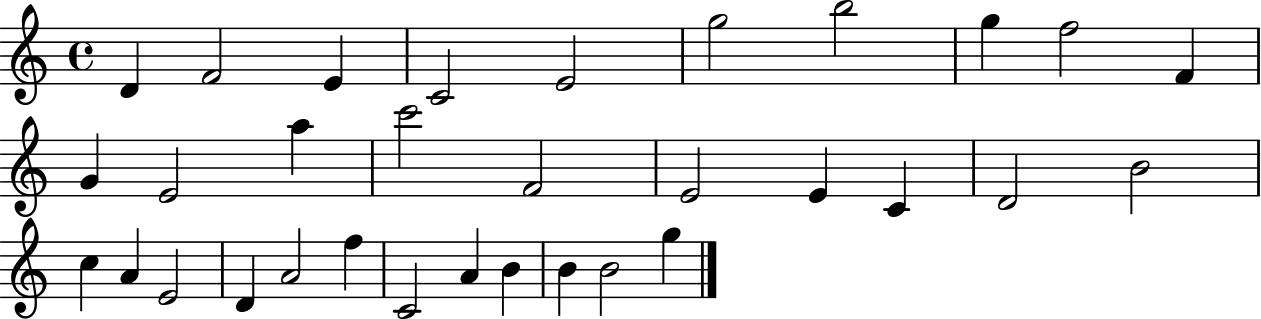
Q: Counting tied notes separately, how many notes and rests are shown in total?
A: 32